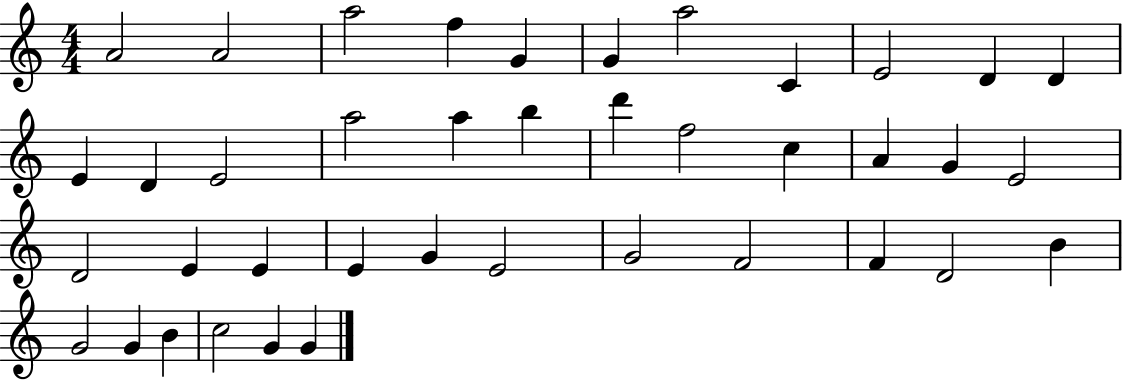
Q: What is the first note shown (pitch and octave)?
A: A4